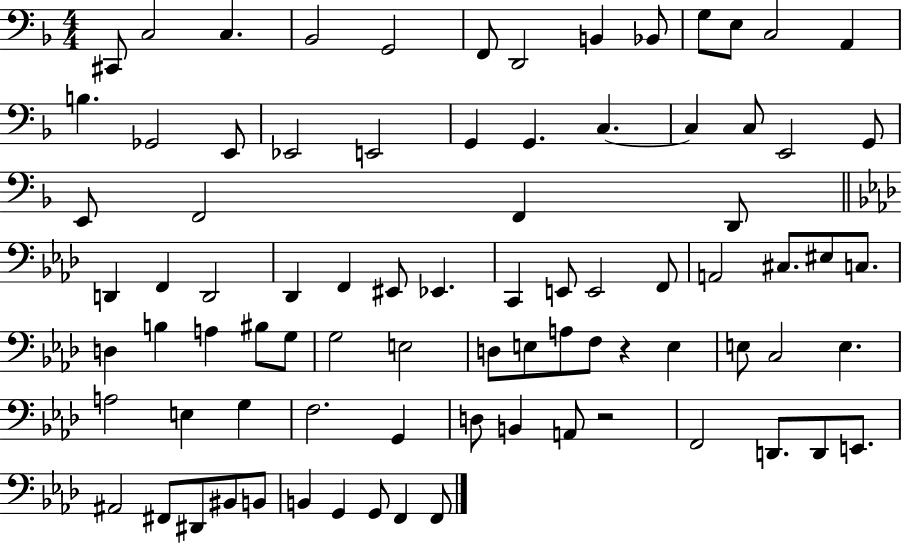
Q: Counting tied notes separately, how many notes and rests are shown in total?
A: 83